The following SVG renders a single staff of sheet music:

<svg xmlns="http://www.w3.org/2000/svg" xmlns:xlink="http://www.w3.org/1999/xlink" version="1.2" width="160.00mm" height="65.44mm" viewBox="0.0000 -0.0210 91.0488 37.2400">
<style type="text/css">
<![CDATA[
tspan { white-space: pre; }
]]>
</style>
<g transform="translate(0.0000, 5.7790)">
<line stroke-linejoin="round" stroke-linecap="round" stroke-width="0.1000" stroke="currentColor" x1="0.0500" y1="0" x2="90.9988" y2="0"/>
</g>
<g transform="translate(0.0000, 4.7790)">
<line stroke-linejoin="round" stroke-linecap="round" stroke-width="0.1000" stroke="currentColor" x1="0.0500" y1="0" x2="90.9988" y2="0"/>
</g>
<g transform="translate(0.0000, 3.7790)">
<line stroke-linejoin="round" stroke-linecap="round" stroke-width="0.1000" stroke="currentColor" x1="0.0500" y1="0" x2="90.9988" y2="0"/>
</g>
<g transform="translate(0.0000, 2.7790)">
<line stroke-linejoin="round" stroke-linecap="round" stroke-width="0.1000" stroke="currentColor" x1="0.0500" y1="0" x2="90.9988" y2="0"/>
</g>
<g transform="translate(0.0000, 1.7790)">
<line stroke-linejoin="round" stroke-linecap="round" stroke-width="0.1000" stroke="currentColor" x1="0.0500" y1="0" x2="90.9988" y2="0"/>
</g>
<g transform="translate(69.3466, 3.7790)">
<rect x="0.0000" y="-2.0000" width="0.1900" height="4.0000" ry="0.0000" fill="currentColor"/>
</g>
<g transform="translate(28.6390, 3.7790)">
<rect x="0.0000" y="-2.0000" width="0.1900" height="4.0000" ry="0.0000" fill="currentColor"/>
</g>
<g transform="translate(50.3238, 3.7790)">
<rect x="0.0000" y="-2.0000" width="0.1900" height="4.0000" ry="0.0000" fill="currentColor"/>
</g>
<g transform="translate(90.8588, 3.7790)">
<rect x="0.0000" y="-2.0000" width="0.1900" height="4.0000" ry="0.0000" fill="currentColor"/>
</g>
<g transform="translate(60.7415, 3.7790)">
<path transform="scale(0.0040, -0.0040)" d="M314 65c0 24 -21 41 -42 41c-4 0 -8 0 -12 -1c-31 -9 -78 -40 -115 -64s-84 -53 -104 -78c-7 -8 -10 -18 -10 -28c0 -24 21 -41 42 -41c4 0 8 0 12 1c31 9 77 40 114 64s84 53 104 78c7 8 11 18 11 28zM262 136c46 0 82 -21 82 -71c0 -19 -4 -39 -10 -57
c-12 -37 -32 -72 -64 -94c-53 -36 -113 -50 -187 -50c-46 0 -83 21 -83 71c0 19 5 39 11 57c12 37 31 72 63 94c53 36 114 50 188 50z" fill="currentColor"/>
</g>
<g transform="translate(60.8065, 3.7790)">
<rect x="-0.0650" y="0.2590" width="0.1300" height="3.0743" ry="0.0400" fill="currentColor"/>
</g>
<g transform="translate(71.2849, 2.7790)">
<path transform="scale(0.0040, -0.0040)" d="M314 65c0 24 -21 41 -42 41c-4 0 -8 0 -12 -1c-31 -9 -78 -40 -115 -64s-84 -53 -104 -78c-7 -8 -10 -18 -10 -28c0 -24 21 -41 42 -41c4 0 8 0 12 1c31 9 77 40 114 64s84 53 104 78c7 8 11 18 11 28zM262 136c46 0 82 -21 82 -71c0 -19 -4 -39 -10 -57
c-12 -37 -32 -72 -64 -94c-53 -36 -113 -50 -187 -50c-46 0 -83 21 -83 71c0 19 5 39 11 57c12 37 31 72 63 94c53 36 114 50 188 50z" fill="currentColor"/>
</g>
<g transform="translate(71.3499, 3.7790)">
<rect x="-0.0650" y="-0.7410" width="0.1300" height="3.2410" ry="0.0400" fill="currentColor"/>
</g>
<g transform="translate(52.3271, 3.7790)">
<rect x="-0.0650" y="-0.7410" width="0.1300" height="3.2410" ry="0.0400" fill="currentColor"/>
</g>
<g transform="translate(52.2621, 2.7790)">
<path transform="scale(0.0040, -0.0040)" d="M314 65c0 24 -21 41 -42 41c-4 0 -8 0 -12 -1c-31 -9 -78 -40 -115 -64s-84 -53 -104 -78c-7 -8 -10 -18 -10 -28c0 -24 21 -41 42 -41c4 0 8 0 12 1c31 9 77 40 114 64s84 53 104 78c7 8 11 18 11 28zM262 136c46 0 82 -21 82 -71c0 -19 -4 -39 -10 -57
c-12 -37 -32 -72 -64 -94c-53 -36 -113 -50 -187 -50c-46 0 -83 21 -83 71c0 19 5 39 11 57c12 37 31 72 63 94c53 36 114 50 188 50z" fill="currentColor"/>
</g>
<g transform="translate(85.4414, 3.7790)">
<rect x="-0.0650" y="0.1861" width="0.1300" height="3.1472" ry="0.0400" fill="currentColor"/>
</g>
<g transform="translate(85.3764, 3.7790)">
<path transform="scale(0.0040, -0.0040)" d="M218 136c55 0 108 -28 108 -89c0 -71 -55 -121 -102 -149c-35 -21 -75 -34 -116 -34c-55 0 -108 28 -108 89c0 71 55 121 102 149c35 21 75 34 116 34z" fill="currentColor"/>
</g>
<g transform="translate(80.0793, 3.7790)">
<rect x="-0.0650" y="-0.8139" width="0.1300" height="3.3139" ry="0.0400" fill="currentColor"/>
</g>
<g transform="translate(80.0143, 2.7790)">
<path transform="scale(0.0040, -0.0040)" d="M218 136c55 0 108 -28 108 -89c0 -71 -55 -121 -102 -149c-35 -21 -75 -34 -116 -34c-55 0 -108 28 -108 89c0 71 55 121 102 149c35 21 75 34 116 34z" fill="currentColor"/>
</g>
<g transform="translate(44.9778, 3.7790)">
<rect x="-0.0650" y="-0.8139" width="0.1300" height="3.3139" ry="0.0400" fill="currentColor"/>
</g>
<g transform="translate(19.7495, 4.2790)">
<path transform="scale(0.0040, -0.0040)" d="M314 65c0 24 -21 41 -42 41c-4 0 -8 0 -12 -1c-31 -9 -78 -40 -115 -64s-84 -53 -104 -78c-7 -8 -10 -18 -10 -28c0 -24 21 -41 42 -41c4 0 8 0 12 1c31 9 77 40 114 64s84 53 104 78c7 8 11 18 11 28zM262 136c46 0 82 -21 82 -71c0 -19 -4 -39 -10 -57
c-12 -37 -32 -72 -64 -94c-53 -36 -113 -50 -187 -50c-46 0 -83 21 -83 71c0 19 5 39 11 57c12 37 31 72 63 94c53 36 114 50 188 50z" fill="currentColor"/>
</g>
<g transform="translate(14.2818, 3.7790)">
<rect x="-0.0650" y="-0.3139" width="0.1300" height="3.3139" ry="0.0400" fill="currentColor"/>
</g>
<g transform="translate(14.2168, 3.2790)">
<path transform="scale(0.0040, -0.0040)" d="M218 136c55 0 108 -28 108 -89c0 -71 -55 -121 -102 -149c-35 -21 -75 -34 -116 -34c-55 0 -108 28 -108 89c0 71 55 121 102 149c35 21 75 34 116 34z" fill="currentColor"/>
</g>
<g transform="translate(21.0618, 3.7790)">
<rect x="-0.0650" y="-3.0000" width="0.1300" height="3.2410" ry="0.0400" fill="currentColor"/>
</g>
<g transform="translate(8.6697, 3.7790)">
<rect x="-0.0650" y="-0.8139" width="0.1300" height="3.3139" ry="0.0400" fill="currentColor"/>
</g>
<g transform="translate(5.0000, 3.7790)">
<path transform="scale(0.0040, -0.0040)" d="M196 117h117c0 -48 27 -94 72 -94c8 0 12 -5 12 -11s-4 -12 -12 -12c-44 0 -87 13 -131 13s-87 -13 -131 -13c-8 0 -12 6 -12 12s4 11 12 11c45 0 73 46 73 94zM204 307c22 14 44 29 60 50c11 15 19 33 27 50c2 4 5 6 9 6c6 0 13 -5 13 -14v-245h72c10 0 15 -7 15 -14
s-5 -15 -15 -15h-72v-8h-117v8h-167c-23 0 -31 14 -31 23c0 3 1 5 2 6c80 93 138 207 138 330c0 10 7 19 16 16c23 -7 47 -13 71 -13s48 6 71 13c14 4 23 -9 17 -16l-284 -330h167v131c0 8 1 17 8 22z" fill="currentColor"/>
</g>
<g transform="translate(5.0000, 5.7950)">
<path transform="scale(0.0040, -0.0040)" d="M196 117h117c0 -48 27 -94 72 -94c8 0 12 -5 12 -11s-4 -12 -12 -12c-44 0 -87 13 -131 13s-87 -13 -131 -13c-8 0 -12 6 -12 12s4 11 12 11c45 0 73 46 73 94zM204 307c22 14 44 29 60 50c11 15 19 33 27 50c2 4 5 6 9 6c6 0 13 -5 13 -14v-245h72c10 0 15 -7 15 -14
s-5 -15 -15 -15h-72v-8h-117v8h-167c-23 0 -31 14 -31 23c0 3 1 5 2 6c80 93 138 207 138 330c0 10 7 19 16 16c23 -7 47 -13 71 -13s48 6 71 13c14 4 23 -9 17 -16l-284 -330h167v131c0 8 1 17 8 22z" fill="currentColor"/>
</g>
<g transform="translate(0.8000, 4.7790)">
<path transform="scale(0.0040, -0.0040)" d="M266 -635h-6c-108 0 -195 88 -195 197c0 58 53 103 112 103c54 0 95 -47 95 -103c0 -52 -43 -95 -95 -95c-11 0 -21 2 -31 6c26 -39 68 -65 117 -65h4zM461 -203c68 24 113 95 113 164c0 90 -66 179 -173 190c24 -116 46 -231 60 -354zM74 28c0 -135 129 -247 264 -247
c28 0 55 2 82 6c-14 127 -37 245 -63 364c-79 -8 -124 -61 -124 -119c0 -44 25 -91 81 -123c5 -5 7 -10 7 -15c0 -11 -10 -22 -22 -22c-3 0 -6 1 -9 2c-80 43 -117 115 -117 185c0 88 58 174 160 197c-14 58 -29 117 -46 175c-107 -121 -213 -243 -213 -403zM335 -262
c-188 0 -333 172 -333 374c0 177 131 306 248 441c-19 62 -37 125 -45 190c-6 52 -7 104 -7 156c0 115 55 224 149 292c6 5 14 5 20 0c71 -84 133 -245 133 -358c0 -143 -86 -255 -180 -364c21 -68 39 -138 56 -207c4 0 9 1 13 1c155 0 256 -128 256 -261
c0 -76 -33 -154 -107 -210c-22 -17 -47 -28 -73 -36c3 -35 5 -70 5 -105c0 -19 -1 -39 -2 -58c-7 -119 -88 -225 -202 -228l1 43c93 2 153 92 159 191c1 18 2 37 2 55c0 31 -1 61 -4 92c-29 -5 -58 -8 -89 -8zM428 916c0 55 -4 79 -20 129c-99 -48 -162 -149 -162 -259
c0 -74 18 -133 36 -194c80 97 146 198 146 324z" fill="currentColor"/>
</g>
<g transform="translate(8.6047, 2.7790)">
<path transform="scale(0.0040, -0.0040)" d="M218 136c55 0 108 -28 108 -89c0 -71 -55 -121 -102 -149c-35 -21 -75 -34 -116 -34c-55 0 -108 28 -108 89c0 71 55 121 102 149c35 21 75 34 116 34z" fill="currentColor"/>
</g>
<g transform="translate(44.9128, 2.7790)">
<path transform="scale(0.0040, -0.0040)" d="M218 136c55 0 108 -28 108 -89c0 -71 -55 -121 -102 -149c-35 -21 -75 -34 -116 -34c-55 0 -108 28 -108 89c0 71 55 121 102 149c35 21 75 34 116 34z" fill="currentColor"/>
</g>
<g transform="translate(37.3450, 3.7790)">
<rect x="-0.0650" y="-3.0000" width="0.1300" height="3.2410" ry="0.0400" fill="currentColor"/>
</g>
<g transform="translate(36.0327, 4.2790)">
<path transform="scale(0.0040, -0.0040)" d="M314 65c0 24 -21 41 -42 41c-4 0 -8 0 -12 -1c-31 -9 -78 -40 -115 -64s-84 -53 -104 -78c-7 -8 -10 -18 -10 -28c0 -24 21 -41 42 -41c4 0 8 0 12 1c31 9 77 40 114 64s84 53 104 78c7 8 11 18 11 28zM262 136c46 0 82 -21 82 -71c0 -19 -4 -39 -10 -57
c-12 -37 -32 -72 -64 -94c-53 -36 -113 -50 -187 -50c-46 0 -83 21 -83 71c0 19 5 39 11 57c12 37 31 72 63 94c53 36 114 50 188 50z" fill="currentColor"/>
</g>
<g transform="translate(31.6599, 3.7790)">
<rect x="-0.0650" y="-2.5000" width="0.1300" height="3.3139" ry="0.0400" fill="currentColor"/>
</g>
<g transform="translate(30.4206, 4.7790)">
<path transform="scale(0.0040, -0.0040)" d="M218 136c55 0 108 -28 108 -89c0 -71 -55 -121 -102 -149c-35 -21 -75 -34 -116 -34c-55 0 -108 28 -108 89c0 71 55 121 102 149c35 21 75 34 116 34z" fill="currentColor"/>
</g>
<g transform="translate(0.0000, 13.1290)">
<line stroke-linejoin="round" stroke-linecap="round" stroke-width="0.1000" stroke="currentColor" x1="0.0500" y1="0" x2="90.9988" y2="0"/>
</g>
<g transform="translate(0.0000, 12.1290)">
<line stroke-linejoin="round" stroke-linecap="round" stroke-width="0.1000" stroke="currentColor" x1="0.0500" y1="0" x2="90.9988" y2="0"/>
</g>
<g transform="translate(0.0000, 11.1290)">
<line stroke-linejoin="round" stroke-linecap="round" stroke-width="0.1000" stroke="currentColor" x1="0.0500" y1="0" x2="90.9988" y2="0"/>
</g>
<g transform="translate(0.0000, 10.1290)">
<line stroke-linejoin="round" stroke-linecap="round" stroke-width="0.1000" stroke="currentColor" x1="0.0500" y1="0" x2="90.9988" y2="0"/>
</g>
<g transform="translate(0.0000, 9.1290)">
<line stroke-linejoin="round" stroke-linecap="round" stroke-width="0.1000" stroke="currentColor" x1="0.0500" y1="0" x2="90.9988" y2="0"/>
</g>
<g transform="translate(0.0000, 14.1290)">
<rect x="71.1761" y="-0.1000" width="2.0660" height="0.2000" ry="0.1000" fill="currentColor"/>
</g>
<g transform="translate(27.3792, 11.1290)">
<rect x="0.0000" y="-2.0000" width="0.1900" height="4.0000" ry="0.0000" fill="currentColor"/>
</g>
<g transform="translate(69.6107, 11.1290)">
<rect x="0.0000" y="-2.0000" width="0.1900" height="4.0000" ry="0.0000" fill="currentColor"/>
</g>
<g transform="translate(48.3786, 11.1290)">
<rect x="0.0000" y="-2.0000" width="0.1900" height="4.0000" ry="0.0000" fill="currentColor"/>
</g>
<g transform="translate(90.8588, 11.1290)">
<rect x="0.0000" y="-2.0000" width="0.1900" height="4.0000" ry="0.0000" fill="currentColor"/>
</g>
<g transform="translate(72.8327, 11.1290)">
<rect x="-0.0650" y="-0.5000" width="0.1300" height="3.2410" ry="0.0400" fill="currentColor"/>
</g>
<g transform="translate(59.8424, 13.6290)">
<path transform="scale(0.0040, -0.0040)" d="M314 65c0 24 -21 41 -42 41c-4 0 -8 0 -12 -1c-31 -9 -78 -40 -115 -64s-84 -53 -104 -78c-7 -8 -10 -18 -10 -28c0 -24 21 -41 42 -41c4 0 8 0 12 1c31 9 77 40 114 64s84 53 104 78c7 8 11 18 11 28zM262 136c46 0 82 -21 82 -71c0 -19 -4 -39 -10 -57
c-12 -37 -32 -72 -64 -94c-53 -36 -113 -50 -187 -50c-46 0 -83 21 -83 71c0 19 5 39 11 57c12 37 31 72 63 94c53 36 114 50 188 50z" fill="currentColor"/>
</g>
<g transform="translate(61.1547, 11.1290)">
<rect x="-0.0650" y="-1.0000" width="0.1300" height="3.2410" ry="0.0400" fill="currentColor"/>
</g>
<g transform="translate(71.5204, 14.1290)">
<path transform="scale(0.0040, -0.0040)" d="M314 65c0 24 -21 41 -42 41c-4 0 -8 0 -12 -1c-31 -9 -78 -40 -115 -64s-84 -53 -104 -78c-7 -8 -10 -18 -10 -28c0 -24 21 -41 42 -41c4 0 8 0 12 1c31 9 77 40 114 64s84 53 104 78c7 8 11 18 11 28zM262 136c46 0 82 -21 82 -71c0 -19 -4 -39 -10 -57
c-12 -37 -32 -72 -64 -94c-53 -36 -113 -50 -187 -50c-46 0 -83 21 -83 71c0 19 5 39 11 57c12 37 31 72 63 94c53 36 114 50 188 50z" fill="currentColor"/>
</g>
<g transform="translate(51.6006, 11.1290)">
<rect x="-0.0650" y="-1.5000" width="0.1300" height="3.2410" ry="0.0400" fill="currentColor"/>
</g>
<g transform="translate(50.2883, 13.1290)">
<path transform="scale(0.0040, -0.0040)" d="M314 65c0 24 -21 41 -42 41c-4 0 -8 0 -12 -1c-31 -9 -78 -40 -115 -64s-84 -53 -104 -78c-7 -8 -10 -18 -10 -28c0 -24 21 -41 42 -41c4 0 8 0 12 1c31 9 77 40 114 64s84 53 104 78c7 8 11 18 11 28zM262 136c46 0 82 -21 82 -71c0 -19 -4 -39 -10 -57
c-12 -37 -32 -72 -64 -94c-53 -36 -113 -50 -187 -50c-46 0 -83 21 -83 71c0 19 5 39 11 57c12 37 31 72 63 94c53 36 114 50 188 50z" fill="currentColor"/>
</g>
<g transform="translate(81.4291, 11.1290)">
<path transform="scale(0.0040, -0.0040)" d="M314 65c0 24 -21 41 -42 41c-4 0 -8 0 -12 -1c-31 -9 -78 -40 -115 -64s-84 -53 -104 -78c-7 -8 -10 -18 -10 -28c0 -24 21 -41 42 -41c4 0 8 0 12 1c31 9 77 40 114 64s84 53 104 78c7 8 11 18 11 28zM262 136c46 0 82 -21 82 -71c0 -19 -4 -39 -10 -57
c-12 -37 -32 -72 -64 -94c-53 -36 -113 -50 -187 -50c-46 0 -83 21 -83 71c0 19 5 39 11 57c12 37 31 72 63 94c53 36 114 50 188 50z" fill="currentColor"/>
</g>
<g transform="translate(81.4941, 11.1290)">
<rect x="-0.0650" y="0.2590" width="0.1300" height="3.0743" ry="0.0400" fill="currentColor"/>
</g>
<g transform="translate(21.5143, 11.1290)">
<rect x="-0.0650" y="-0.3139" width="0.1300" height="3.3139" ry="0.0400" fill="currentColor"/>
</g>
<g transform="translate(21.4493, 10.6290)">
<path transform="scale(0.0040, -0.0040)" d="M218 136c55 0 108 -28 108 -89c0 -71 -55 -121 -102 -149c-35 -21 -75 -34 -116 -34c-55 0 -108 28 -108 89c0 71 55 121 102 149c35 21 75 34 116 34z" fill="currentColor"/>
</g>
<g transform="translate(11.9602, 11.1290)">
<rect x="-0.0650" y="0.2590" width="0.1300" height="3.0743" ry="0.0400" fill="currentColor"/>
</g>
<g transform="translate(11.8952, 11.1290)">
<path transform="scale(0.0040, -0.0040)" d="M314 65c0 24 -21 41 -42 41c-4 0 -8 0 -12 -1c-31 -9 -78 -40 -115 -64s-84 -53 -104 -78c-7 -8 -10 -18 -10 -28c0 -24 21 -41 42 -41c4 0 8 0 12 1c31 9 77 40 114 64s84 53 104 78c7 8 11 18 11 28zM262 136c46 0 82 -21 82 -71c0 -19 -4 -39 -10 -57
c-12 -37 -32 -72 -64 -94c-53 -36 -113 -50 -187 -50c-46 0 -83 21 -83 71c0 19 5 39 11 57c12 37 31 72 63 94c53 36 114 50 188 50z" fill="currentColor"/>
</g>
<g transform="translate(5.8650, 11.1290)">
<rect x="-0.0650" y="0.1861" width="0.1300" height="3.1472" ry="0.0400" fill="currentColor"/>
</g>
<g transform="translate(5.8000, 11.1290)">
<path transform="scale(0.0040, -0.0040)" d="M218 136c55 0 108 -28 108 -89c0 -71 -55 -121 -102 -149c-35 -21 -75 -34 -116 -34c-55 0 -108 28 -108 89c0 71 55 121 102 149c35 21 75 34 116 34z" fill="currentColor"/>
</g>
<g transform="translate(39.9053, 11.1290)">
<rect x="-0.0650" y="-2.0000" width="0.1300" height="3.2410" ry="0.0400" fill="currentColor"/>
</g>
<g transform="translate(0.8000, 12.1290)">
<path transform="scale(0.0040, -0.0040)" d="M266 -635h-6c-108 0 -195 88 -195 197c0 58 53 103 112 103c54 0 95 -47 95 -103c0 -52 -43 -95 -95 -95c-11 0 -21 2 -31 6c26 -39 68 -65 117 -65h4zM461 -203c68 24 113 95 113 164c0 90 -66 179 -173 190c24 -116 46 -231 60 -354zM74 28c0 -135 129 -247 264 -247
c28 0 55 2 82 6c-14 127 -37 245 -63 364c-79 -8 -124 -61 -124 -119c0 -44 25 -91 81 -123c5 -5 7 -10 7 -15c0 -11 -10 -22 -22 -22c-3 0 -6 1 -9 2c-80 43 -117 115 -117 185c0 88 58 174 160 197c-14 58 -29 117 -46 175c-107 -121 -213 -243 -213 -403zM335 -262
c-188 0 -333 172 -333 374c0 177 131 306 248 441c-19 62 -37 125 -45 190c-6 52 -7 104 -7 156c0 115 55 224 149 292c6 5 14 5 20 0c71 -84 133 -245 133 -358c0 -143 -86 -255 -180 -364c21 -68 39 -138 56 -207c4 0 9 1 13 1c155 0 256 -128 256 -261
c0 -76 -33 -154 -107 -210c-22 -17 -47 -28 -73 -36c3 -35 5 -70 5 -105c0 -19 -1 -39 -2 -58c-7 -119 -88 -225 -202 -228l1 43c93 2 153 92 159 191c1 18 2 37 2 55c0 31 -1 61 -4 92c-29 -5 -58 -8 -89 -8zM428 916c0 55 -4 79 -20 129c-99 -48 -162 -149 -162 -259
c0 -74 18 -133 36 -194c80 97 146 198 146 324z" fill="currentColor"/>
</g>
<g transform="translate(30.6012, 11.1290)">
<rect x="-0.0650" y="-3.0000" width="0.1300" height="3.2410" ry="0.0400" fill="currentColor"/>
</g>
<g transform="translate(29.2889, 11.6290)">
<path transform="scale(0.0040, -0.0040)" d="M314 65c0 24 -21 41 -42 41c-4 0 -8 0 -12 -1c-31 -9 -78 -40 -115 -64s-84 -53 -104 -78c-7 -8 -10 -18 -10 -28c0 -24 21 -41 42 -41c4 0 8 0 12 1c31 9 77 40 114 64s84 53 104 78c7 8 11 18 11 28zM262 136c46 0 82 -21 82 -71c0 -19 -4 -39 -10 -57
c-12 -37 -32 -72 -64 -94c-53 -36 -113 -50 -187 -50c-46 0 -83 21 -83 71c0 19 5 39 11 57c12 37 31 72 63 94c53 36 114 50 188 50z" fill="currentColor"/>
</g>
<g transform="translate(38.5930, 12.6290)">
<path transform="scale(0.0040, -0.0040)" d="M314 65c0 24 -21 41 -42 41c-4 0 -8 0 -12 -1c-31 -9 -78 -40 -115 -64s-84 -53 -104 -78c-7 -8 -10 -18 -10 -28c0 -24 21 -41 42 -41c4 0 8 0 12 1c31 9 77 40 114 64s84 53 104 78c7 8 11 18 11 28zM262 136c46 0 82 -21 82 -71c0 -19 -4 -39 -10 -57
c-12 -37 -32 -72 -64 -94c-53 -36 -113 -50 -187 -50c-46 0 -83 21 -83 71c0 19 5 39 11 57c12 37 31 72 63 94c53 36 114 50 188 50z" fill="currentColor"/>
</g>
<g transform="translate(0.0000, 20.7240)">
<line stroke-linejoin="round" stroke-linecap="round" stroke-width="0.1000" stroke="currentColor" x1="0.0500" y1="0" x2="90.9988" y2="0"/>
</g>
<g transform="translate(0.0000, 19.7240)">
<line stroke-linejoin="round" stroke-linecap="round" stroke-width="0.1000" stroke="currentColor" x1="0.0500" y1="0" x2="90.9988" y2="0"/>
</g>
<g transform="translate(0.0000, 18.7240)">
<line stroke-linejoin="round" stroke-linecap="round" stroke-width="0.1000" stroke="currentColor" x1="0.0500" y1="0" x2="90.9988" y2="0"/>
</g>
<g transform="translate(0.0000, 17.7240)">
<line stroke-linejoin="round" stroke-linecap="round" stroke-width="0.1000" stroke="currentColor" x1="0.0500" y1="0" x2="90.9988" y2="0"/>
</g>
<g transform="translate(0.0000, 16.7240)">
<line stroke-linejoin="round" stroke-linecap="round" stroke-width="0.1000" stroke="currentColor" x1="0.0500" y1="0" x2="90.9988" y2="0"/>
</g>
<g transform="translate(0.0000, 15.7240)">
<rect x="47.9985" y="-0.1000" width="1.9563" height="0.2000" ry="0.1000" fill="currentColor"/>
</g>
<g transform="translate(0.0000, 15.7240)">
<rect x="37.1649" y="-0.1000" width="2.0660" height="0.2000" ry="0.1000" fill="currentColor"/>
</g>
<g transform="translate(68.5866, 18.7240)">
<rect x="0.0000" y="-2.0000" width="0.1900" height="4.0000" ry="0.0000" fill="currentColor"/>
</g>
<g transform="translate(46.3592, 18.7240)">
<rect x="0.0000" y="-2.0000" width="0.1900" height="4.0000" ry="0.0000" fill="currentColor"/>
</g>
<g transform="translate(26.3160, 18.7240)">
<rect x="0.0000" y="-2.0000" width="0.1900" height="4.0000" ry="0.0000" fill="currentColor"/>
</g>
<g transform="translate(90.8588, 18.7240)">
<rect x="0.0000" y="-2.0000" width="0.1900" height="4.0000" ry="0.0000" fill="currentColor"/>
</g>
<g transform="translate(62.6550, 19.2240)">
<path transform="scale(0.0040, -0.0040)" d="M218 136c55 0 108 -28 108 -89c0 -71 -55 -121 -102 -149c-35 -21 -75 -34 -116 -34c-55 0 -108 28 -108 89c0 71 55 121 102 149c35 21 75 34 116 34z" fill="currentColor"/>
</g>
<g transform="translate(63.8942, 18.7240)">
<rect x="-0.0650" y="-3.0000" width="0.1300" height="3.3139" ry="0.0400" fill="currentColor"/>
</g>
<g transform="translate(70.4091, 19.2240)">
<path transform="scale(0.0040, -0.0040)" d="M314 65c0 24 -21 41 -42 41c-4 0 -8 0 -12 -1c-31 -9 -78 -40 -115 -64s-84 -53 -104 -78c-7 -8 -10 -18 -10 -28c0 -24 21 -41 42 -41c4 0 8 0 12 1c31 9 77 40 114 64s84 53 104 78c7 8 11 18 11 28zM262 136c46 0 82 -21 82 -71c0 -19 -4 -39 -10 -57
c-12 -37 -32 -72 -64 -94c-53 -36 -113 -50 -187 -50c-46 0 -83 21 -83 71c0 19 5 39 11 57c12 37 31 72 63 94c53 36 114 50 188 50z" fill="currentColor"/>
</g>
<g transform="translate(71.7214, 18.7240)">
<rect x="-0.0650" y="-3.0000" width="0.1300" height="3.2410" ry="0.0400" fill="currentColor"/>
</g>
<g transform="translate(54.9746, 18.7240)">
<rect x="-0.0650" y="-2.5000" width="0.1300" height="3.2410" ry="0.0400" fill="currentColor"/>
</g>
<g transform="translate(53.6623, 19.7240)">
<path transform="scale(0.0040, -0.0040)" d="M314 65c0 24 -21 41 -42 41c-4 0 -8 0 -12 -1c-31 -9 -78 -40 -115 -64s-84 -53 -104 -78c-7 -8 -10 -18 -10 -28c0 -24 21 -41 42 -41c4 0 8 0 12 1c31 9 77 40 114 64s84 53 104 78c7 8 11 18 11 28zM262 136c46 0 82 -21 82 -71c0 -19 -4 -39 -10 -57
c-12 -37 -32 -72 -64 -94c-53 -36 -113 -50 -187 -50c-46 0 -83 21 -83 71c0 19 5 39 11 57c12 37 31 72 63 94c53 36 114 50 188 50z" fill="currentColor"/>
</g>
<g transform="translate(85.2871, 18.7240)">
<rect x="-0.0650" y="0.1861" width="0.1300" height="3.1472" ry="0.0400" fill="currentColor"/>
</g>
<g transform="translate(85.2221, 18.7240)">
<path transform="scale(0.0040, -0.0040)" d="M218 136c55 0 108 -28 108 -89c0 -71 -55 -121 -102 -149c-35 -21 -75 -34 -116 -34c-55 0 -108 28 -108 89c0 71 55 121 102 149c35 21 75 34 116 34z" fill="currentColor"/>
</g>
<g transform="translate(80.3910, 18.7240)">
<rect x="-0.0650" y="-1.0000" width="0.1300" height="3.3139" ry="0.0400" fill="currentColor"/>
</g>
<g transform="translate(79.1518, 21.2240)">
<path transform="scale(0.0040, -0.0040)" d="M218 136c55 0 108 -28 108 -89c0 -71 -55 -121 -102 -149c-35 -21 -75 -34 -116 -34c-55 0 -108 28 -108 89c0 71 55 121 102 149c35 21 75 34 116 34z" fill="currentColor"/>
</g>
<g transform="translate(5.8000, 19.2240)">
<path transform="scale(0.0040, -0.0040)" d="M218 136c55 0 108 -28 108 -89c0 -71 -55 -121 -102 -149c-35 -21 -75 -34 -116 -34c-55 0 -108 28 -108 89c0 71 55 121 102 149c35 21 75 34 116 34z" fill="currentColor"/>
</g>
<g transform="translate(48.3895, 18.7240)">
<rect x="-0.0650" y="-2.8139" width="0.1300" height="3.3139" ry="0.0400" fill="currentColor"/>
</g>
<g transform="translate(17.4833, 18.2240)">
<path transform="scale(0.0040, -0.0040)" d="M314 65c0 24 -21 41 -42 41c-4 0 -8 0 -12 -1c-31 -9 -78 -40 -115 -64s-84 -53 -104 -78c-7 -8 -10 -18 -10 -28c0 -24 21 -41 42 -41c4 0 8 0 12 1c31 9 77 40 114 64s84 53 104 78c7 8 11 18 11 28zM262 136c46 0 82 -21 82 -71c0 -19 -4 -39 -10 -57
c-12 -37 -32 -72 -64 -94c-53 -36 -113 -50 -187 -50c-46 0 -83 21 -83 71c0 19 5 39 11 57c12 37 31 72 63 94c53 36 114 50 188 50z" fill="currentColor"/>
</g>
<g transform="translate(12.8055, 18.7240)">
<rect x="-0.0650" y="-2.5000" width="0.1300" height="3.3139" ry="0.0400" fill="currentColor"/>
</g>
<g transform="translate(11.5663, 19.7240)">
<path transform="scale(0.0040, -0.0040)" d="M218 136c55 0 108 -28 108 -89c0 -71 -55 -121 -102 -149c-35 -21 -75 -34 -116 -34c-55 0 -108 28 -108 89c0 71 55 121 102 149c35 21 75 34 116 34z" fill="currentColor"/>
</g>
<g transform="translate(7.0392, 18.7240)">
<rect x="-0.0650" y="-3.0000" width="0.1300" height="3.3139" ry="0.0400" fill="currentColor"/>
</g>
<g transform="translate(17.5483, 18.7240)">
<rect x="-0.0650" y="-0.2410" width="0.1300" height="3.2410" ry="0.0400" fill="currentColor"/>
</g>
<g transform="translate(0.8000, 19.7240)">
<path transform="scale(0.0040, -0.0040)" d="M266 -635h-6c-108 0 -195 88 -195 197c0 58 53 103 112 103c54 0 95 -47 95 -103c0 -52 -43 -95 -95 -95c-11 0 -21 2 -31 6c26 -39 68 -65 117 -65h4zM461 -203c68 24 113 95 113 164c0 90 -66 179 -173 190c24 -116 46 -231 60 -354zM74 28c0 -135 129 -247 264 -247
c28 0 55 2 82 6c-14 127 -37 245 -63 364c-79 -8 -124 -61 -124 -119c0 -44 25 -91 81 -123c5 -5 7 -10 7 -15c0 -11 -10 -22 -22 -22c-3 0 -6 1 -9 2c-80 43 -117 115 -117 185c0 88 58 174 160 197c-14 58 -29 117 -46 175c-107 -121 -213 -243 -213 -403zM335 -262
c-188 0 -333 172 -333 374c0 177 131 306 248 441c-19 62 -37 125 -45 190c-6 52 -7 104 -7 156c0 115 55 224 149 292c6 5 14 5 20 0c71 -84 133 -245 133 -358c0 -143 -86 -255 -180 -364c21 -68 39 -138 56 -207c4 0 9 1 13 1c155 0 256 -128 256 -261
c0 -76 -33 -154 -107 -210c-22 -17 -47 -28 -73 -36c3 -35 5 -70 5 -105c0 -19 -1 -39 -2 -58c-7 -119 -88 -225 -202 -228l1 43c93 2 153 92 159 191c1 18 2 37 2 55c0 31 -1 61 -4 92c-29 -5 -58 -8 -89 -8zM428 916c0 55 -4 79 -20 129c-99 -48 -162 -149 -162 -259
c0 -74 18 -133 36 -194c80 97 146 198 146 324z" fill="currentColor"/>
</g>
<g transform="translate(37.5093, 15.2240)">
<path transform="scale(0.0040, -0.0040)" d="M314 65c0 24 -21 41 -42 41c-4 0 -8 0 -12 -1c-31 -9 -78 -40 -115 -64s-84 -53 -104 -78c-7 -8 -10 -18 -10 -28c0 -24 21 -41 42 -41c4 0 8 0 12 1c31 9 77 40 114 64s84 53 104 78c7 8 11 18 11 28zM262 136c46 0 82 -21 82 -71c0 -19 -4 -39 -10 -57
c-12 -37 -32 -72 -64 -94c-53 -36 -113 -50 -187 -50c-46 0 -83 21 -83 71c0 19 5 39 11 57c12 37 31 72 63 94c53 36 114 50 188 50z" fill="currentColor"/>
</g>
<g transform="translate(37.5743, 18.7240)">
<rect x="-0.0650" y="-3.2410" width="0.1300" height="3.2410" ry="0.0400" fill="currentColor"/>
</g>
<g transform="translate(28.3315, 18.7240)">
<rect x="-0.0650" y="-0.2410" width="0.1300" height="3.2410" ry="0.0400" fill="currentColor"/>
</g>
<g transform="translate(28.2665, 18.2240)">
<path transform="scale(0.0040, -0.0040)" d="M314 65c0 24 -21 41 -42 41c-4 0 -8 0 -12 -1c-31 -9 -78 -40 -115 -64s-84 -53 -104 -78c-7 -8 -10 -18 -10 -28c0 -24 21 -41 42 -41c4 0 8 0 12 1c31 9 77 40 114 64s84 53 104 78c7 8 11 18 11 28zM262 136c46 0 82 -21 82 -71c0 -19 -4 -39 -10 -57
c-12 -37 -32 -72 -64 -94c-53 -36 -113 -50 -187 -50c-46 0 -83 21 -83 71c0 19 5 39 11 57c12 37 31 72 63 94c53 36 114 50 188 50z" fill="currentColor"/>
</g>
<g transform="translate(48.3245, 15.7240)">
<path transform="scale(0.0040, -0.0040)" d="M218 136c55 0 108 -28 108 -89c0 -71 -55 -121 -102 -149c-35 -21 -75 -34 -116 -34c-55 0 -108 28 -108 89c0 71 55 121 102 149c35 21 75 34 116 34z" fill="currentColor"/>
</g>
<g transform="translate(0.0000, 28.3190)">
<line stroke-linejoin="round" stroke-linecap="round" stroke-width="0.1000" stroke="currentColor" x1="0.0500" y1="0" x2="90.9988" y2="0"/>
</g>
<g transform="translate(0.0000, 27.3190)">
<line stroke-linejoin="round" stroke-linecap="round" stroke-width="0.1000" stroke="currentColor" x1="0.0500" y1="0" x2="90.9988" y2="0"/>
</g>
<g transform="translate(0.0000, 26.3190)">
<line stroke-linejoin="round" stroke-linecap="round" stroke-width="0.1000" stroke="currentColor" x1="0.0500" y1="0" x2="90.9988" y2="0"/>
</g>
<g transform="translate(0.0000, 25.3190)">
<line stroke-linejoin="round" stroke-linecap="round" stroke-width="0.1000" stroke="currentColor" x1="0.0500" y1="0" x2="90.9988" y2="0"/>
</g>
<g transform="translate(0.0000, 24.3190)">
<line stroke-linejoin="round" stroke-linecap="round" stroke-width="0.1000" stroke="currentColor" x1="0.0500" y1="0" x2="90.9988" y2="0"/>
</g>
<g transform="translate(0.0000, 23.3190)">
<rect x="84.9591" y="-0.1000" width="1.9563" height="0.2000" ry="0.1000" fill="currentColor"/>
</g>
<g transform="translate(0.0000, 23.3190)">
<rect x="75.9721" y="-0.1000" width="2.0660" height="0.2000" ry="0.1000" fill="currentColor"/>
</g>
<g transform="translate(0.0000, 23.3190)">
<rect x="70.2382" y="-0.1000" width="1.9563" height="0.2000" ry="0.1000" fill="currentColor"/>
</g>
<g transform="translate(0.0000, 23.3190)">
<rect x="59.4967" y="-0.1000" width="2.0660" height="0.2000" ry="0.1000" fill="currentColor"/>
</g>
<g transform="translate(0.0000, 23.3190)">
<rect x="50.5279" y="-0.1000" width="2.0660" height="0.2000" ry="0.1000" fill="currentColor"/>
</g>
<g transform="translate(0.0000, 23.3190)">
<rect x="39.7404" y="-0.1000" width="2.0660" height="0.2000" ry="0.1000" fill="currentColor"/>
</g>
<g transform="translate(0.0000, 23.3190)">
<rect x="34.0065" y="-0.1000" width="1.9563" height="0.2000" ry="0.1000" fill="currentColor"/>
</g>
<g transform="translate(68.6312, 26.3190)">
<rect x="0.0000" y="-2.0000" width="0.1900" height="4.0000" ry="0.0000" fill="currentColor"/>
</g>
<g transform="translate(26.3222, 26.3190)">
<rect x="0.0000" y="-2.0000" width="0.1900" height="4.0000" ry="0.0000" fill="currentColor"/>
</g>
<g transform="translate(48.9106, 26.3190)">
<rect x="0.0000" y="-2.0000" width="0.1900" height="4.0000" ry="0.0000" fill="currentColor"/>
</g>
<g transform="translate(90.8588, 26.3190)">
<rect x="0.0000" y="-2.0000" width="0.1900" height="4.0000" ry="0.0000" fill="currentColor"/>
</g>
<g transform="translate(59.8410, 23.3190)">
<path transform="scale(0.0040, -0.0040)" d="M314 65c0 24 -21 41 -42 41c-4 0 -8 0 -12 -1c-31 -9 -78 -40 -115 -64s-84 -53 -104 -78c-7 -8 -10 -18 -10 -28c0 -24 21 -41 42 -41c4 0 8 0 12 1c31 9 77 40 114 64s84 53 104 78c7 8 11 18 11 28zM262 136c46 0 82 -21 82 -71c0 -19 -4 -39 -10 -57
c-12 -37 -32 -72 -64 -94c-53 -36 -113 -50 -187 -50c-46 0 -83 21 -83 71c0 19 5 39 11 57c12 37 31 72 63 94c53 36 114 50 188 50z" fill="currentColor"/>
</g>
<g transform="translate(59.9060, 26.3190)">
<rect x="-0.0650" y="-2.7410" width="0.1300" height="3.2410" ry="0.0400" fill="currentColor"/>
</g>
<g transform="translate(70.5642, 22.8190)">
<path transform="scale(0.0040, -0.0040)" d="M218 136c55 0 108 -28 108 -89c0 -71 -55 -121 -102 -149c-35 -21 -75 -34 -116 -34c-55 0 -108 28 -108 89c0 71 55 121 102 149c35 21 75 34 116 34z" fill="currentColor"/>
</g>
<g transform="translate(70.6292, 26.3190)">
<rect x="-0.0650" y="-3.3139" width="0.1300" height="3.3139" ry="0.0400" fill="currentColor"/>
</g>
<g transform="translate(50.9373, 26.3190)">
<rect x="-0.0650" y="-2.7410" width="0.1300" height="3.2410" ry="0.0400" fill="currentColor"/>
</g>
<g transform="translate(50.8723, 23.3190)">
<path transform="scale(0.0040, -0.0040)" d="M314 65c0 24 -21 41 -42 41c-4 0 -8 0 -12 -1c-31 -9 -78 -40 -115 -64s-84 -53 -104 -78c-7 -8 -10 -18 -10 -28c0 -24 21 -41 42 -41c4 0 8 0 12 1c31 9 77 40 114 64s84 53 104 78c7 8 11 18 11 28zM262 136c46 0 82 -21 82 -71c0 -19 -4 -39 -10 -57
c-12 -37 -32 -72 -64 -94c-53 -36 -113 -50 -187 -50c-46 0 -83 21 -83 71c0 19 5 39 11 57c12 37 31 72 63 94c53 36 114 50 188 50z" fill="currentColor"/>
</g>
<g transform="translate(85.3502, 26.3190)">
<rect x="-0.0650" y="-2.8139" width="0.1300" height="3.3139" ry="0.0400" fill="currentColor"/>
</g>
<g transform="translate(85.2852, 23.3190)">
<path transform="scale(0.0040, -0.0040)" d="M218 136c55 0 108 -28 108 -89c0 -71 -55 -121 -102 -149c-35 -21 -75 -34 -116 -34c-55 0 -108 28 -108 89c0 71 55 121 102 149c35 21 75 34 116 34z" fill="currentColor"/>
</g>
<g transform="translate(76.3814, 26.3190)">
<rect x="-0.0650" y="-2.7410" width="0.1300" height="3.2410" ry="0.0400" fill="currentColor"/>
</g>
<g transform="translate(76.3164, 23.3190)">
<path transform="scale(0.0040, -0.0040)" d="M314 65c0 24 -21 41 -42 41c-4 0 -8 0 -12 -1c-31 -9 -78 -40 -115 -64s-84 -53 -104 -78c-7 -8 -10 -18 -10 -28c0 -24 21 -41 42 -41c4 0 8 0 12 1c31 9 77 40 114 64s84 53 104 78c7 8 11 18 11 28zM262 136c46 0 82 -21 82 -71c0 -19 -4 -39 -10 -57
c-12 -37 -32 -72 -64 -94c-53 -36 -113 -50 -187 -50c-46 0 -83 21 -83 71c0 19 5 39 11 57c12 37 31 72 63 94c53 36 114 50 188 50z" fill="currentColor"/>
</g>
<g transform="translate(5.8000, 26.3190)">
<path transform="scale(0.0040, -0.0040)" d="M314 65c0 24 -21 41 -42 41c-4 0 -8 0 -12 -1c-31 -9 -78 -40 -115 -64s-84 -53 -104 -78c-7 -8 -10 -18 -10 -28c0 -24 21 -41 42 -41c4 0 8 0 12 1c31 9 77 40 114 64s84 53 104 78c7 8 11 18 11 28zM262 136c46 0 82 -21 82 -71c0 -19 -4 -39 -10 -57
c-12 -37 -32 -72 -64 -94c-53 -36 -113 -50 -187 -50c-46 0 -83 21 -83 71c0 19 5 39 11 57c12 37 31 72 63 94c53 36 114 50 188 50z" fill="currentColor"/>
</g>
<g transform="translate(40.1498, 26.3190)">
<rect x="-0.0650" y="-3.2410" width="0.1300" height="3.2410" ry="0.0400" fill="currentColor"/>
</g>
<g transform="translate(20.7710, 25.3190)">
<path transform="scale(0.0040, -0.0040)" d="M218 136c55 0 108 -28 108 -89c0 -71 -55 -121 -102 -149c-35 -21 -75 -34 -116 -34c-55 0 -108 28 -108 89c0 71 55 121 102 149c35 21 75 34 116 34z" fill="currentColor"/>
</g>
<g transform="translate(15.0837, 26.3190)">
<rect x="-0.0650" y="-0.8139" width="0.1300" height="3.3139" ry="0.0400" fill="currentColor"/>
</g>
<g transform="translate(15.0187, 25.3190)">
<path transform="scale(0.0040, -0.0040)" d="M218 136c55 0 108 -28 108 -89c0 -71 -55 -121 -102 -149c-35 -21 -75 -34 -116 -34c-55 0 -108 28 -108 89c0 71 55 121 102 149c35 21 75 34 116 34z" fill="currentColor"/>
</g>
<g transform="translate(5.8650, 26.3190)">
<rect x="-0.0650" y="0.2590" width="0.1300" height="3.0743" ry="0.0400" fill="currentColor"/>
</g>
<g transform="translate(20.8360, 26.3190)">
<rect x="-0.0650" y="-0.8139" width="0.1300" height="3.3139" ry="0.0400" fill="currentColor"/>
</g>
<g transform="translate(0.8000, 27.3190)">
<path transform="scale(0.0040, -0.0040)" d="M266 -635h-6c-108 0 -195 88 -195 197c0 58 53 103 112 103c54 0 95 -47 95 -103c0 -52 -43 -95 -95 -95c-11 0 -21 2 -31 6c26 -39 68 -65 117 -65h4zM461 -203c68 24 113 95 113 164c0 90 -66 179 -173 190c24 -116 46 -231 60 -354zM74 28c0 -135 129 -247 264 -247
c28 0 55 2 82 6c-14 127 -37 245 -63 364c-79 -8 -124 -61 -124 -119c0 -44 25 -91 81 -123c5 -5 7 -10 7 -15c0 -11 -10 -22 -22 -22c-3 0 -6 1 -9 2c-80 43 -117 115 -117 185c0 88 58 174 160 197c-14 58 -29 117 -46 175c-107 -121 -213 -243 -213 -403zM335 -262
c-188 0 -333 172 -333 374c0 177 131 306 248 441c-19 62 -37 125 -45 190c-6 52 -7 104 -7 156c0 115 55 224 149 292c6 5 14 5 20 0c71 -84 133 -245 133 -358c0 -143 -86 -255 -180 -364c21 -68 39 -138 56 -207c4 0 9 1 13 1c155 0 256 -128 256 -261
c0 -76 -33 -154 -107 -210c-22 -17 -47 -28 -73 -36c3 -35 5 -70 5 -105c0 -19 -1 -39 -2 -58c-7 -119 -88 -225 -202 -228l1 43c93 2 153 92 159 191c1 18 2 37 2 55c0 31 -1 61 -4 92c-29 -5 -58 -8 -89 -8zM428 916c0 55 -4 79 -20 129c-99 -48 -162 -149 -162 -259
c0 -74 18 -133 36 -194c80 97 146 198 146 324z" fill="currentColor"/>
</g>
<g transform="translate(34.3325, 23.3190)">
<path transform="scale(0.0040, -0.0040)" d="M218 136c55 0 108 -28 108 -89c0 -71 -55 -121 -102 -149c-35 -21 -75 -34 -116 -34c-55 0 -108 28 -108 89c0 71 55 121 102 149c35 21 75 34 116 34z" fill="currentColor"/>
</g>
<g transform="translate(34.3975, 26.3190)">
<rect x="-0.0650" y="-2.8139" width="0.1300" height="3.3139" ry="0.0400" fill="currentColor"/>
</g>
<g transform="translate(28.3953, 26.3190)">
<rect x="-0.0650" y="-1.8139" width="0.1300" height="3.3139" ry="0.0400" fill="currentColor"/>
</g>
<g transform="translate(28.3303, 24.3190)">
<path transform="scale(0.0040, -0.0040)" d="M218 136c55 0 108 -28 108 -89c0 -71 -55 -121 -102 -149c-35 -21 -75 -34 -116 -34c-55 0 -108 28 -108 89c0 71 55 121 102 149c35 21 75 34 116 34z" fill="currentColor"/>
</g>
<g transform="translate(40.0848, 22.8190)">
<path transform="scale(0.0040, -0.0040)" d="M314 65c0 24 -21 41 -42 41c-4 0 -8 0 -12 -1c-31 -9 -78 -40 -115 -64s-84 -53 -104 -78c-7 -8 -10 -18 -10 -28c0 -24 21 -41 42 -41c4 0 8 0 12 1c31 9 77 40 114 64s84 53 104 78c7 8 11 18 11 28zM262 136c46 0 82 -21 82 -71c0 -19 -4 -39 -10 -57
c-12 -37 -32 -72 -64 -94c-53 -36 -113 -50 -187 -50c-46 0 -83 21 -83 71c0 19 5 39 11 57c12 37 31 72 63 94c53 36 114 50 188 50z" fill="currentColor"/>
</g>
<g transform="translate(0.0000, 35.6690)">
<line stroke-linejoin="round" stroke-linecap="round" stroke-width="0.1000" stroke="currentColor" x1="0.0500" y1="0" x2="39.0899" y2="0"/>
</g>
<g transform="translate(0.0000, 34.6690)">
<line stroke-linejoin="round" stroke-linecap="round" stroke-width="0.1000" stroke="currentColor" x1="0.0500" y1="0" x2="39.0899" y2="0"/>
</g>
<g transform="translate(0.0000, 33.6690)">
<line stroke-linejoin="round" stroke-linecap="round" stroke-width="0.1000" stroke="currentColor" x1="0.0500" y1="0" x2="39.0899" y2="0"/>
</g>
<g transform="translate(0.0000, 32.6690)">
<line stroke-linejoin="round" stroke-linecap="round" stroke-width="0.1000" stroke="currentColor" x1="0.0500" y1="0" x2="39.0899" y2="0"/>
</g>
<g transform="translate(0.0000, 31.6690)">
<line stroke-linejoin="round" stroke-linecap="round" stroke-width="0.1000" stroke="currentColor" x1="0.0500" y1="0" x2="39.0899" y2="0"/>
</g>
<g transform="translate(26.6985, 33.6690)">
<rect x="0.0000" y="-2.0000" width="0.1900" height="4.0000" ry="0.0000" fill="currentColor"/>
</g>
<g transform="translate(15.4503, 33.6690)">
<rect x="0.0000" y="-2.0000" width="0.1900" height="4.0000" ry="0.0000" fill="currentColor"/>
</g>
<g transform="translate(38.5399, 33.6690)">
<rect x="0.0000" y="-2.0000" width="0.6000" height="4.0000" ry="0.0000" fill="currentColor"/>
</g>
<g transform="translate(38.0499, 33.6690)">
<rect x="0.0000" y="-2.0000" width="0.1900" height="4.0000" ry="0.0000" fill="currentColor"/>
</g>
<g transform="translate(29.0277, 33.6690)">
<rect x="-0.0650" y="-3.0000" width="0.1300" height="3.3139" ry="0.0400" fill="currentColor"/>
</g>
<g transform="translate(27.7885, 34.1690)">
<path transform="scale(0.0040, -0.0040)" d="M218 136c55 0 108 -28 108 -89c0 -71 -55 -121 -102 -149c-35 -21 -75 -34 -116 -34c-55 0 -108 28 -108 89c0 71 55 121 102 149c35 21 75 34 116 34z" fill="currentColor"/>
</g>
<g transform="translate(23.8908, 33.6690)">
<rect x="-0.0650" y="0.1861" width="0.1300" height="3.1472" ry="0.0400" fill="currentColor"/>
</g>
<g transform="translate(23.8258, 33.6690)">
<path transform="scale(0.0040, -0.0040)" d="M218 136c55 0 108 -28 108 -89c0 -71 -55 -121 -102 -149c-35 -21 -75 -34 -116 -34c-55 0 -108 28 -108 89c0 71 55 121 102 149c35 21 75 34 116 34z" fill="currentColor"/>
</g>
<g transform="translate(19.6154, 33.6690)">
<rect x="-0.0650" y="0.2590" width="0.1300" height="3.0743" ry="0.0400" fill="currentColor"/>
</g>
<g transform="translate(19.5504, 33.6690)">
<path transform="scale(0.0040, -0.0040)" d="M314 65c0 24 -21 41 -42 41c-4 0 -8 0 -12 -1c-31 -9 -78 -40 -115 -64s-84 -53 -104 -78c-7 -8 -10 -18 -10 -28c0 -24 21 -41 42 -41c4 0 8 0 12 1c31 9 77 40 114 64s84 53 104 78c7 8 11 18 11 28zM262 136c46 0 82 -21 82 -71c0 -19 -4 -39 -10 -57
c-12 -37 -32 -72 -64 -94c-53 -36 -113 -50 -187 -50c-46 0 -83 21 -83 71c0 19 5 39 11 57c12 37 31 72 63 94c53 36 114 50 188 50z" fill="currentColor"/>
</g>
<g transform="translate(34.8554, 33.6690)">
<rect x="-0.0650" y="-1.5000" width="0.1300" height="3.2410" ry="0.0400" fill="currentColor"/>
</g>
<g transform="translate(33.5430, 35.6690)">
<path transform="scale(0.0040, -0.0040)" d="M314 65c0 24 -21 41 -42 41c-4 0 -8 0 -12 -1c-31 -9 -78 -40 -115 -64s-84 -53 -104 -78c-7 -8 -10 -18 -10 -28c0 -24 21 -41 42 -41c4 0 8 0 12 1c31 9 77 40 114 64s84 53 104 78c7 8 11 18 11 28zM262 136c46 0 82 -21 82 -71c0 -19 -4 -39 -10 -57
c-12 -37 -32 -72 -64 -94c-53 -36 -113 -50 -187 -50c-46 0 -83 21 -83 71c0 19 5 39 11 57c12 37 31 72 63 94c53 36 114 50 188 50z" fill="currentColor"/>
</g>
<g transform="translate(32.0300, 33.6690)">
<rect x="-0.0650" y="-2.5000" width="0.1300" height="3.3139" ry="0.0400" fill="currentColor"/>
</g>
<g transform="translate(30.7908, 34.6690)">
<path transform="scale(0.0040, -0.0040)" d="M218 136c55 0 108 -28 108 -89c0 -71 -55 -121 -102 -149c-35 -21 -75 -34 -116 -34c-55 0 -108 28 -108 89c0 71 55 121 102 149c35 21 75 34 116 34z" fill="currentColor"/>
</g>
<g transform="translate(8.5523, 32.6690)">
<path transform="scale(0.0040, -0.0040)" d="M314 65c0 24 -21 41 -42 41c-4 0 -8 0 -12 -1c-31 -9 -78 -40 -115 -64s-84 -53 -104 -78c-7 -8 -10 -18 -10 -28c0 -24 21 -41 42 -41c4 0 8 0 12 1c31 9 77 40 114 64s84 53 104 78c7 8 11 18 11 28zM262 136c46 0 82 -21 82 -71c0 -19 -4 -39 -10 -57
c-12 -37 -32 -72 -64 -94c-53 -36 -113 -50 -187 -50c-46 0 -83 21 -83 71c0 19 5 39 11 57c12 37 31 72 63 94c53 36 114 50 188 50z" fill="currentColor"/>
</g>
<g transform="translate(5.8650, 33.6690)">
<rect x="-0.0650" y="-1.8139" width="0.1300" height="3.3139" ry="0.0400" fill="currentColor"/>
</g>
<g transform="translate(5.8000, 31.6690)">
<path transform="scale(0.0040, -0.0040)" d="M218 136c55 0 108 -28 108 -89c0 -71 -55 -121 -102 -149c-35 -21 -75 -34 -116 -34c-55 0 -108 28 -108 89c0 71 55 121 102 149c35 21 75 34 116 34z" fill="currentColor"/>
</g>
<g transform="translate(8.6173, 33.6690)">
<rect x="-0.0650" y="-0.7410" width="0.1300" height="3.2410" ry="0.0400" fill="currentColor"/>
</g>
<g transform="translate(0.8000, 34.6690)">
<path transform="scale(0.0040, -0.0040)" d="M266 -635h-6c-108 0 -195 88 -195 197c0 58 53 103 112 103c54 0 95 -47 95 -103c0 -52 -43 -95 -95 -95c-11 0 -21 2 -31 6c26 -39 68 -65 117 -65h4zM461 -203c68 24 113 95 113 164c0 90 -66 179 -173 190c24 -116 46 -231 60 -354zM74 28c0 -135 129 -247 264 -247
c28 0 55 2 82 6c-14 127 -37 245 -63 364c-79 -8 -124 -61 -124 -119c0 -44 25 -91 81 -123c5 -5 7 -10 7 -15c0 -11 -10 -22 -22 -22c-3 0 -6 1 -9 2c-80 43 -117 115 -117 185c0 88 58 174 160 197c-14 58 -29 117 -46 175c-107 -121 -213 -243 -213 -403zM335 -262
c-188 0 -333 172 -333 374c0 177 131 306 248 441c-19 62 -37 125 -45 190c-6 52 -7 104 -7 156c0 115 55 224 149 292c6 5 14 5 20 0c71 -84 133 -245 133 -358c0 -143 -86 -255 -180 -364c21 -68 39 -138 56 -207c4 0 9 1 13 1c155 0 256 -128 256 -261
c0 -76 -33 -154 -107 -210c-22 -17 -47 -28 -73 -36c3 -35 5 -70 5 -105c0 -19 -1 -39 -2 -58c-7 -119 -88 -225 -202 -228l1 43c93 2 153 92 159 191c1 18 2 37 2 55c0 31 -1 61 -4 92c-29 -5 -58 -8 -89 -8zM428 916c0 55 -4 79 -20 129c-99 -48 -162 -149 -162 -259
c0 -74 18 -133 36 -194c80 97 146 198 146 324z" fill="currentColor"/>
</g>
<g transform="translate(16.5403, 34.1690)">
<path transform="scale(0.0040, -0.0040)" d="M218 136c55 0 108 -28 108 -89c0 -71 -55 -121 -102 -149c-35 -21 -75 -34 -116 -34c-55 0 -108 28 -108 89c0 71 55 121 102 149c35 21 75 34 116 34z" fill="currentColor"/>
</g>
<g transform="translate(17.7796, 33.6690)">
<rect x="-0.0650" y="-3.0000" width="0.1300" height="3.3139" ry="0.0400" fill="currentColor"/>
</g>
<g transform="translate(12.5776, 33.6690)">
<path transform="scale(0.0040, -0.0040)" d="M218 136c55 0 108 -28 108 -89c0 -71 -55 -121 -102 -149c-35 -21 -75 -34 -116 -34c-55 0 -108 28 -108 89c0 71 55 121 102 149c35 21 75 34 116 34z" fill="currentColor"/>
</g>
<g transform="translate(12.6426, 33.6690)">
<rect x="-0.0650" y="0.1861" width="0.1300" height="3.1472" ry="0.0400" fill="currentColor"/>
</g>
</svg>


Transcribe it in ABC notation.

X:1
T:
M:4/4
L:1/8
K:C
d2 c2 A4 | G2 A4 d2 | d4 B4 | d4 d2 B2 |
B2 B4 c2 | A4 F4 | E4 D4 | C4 B4 |
A2 G2 c4 | c4 b4 | a2 G4 A2 | A4 D2 B2 |
B4 d2 d2 | f2 a2 b4 | a4 a4 | b2 a4 a2 |
f2 d4 B2 | A2 B4 B2 | A2 G2 E4 |]